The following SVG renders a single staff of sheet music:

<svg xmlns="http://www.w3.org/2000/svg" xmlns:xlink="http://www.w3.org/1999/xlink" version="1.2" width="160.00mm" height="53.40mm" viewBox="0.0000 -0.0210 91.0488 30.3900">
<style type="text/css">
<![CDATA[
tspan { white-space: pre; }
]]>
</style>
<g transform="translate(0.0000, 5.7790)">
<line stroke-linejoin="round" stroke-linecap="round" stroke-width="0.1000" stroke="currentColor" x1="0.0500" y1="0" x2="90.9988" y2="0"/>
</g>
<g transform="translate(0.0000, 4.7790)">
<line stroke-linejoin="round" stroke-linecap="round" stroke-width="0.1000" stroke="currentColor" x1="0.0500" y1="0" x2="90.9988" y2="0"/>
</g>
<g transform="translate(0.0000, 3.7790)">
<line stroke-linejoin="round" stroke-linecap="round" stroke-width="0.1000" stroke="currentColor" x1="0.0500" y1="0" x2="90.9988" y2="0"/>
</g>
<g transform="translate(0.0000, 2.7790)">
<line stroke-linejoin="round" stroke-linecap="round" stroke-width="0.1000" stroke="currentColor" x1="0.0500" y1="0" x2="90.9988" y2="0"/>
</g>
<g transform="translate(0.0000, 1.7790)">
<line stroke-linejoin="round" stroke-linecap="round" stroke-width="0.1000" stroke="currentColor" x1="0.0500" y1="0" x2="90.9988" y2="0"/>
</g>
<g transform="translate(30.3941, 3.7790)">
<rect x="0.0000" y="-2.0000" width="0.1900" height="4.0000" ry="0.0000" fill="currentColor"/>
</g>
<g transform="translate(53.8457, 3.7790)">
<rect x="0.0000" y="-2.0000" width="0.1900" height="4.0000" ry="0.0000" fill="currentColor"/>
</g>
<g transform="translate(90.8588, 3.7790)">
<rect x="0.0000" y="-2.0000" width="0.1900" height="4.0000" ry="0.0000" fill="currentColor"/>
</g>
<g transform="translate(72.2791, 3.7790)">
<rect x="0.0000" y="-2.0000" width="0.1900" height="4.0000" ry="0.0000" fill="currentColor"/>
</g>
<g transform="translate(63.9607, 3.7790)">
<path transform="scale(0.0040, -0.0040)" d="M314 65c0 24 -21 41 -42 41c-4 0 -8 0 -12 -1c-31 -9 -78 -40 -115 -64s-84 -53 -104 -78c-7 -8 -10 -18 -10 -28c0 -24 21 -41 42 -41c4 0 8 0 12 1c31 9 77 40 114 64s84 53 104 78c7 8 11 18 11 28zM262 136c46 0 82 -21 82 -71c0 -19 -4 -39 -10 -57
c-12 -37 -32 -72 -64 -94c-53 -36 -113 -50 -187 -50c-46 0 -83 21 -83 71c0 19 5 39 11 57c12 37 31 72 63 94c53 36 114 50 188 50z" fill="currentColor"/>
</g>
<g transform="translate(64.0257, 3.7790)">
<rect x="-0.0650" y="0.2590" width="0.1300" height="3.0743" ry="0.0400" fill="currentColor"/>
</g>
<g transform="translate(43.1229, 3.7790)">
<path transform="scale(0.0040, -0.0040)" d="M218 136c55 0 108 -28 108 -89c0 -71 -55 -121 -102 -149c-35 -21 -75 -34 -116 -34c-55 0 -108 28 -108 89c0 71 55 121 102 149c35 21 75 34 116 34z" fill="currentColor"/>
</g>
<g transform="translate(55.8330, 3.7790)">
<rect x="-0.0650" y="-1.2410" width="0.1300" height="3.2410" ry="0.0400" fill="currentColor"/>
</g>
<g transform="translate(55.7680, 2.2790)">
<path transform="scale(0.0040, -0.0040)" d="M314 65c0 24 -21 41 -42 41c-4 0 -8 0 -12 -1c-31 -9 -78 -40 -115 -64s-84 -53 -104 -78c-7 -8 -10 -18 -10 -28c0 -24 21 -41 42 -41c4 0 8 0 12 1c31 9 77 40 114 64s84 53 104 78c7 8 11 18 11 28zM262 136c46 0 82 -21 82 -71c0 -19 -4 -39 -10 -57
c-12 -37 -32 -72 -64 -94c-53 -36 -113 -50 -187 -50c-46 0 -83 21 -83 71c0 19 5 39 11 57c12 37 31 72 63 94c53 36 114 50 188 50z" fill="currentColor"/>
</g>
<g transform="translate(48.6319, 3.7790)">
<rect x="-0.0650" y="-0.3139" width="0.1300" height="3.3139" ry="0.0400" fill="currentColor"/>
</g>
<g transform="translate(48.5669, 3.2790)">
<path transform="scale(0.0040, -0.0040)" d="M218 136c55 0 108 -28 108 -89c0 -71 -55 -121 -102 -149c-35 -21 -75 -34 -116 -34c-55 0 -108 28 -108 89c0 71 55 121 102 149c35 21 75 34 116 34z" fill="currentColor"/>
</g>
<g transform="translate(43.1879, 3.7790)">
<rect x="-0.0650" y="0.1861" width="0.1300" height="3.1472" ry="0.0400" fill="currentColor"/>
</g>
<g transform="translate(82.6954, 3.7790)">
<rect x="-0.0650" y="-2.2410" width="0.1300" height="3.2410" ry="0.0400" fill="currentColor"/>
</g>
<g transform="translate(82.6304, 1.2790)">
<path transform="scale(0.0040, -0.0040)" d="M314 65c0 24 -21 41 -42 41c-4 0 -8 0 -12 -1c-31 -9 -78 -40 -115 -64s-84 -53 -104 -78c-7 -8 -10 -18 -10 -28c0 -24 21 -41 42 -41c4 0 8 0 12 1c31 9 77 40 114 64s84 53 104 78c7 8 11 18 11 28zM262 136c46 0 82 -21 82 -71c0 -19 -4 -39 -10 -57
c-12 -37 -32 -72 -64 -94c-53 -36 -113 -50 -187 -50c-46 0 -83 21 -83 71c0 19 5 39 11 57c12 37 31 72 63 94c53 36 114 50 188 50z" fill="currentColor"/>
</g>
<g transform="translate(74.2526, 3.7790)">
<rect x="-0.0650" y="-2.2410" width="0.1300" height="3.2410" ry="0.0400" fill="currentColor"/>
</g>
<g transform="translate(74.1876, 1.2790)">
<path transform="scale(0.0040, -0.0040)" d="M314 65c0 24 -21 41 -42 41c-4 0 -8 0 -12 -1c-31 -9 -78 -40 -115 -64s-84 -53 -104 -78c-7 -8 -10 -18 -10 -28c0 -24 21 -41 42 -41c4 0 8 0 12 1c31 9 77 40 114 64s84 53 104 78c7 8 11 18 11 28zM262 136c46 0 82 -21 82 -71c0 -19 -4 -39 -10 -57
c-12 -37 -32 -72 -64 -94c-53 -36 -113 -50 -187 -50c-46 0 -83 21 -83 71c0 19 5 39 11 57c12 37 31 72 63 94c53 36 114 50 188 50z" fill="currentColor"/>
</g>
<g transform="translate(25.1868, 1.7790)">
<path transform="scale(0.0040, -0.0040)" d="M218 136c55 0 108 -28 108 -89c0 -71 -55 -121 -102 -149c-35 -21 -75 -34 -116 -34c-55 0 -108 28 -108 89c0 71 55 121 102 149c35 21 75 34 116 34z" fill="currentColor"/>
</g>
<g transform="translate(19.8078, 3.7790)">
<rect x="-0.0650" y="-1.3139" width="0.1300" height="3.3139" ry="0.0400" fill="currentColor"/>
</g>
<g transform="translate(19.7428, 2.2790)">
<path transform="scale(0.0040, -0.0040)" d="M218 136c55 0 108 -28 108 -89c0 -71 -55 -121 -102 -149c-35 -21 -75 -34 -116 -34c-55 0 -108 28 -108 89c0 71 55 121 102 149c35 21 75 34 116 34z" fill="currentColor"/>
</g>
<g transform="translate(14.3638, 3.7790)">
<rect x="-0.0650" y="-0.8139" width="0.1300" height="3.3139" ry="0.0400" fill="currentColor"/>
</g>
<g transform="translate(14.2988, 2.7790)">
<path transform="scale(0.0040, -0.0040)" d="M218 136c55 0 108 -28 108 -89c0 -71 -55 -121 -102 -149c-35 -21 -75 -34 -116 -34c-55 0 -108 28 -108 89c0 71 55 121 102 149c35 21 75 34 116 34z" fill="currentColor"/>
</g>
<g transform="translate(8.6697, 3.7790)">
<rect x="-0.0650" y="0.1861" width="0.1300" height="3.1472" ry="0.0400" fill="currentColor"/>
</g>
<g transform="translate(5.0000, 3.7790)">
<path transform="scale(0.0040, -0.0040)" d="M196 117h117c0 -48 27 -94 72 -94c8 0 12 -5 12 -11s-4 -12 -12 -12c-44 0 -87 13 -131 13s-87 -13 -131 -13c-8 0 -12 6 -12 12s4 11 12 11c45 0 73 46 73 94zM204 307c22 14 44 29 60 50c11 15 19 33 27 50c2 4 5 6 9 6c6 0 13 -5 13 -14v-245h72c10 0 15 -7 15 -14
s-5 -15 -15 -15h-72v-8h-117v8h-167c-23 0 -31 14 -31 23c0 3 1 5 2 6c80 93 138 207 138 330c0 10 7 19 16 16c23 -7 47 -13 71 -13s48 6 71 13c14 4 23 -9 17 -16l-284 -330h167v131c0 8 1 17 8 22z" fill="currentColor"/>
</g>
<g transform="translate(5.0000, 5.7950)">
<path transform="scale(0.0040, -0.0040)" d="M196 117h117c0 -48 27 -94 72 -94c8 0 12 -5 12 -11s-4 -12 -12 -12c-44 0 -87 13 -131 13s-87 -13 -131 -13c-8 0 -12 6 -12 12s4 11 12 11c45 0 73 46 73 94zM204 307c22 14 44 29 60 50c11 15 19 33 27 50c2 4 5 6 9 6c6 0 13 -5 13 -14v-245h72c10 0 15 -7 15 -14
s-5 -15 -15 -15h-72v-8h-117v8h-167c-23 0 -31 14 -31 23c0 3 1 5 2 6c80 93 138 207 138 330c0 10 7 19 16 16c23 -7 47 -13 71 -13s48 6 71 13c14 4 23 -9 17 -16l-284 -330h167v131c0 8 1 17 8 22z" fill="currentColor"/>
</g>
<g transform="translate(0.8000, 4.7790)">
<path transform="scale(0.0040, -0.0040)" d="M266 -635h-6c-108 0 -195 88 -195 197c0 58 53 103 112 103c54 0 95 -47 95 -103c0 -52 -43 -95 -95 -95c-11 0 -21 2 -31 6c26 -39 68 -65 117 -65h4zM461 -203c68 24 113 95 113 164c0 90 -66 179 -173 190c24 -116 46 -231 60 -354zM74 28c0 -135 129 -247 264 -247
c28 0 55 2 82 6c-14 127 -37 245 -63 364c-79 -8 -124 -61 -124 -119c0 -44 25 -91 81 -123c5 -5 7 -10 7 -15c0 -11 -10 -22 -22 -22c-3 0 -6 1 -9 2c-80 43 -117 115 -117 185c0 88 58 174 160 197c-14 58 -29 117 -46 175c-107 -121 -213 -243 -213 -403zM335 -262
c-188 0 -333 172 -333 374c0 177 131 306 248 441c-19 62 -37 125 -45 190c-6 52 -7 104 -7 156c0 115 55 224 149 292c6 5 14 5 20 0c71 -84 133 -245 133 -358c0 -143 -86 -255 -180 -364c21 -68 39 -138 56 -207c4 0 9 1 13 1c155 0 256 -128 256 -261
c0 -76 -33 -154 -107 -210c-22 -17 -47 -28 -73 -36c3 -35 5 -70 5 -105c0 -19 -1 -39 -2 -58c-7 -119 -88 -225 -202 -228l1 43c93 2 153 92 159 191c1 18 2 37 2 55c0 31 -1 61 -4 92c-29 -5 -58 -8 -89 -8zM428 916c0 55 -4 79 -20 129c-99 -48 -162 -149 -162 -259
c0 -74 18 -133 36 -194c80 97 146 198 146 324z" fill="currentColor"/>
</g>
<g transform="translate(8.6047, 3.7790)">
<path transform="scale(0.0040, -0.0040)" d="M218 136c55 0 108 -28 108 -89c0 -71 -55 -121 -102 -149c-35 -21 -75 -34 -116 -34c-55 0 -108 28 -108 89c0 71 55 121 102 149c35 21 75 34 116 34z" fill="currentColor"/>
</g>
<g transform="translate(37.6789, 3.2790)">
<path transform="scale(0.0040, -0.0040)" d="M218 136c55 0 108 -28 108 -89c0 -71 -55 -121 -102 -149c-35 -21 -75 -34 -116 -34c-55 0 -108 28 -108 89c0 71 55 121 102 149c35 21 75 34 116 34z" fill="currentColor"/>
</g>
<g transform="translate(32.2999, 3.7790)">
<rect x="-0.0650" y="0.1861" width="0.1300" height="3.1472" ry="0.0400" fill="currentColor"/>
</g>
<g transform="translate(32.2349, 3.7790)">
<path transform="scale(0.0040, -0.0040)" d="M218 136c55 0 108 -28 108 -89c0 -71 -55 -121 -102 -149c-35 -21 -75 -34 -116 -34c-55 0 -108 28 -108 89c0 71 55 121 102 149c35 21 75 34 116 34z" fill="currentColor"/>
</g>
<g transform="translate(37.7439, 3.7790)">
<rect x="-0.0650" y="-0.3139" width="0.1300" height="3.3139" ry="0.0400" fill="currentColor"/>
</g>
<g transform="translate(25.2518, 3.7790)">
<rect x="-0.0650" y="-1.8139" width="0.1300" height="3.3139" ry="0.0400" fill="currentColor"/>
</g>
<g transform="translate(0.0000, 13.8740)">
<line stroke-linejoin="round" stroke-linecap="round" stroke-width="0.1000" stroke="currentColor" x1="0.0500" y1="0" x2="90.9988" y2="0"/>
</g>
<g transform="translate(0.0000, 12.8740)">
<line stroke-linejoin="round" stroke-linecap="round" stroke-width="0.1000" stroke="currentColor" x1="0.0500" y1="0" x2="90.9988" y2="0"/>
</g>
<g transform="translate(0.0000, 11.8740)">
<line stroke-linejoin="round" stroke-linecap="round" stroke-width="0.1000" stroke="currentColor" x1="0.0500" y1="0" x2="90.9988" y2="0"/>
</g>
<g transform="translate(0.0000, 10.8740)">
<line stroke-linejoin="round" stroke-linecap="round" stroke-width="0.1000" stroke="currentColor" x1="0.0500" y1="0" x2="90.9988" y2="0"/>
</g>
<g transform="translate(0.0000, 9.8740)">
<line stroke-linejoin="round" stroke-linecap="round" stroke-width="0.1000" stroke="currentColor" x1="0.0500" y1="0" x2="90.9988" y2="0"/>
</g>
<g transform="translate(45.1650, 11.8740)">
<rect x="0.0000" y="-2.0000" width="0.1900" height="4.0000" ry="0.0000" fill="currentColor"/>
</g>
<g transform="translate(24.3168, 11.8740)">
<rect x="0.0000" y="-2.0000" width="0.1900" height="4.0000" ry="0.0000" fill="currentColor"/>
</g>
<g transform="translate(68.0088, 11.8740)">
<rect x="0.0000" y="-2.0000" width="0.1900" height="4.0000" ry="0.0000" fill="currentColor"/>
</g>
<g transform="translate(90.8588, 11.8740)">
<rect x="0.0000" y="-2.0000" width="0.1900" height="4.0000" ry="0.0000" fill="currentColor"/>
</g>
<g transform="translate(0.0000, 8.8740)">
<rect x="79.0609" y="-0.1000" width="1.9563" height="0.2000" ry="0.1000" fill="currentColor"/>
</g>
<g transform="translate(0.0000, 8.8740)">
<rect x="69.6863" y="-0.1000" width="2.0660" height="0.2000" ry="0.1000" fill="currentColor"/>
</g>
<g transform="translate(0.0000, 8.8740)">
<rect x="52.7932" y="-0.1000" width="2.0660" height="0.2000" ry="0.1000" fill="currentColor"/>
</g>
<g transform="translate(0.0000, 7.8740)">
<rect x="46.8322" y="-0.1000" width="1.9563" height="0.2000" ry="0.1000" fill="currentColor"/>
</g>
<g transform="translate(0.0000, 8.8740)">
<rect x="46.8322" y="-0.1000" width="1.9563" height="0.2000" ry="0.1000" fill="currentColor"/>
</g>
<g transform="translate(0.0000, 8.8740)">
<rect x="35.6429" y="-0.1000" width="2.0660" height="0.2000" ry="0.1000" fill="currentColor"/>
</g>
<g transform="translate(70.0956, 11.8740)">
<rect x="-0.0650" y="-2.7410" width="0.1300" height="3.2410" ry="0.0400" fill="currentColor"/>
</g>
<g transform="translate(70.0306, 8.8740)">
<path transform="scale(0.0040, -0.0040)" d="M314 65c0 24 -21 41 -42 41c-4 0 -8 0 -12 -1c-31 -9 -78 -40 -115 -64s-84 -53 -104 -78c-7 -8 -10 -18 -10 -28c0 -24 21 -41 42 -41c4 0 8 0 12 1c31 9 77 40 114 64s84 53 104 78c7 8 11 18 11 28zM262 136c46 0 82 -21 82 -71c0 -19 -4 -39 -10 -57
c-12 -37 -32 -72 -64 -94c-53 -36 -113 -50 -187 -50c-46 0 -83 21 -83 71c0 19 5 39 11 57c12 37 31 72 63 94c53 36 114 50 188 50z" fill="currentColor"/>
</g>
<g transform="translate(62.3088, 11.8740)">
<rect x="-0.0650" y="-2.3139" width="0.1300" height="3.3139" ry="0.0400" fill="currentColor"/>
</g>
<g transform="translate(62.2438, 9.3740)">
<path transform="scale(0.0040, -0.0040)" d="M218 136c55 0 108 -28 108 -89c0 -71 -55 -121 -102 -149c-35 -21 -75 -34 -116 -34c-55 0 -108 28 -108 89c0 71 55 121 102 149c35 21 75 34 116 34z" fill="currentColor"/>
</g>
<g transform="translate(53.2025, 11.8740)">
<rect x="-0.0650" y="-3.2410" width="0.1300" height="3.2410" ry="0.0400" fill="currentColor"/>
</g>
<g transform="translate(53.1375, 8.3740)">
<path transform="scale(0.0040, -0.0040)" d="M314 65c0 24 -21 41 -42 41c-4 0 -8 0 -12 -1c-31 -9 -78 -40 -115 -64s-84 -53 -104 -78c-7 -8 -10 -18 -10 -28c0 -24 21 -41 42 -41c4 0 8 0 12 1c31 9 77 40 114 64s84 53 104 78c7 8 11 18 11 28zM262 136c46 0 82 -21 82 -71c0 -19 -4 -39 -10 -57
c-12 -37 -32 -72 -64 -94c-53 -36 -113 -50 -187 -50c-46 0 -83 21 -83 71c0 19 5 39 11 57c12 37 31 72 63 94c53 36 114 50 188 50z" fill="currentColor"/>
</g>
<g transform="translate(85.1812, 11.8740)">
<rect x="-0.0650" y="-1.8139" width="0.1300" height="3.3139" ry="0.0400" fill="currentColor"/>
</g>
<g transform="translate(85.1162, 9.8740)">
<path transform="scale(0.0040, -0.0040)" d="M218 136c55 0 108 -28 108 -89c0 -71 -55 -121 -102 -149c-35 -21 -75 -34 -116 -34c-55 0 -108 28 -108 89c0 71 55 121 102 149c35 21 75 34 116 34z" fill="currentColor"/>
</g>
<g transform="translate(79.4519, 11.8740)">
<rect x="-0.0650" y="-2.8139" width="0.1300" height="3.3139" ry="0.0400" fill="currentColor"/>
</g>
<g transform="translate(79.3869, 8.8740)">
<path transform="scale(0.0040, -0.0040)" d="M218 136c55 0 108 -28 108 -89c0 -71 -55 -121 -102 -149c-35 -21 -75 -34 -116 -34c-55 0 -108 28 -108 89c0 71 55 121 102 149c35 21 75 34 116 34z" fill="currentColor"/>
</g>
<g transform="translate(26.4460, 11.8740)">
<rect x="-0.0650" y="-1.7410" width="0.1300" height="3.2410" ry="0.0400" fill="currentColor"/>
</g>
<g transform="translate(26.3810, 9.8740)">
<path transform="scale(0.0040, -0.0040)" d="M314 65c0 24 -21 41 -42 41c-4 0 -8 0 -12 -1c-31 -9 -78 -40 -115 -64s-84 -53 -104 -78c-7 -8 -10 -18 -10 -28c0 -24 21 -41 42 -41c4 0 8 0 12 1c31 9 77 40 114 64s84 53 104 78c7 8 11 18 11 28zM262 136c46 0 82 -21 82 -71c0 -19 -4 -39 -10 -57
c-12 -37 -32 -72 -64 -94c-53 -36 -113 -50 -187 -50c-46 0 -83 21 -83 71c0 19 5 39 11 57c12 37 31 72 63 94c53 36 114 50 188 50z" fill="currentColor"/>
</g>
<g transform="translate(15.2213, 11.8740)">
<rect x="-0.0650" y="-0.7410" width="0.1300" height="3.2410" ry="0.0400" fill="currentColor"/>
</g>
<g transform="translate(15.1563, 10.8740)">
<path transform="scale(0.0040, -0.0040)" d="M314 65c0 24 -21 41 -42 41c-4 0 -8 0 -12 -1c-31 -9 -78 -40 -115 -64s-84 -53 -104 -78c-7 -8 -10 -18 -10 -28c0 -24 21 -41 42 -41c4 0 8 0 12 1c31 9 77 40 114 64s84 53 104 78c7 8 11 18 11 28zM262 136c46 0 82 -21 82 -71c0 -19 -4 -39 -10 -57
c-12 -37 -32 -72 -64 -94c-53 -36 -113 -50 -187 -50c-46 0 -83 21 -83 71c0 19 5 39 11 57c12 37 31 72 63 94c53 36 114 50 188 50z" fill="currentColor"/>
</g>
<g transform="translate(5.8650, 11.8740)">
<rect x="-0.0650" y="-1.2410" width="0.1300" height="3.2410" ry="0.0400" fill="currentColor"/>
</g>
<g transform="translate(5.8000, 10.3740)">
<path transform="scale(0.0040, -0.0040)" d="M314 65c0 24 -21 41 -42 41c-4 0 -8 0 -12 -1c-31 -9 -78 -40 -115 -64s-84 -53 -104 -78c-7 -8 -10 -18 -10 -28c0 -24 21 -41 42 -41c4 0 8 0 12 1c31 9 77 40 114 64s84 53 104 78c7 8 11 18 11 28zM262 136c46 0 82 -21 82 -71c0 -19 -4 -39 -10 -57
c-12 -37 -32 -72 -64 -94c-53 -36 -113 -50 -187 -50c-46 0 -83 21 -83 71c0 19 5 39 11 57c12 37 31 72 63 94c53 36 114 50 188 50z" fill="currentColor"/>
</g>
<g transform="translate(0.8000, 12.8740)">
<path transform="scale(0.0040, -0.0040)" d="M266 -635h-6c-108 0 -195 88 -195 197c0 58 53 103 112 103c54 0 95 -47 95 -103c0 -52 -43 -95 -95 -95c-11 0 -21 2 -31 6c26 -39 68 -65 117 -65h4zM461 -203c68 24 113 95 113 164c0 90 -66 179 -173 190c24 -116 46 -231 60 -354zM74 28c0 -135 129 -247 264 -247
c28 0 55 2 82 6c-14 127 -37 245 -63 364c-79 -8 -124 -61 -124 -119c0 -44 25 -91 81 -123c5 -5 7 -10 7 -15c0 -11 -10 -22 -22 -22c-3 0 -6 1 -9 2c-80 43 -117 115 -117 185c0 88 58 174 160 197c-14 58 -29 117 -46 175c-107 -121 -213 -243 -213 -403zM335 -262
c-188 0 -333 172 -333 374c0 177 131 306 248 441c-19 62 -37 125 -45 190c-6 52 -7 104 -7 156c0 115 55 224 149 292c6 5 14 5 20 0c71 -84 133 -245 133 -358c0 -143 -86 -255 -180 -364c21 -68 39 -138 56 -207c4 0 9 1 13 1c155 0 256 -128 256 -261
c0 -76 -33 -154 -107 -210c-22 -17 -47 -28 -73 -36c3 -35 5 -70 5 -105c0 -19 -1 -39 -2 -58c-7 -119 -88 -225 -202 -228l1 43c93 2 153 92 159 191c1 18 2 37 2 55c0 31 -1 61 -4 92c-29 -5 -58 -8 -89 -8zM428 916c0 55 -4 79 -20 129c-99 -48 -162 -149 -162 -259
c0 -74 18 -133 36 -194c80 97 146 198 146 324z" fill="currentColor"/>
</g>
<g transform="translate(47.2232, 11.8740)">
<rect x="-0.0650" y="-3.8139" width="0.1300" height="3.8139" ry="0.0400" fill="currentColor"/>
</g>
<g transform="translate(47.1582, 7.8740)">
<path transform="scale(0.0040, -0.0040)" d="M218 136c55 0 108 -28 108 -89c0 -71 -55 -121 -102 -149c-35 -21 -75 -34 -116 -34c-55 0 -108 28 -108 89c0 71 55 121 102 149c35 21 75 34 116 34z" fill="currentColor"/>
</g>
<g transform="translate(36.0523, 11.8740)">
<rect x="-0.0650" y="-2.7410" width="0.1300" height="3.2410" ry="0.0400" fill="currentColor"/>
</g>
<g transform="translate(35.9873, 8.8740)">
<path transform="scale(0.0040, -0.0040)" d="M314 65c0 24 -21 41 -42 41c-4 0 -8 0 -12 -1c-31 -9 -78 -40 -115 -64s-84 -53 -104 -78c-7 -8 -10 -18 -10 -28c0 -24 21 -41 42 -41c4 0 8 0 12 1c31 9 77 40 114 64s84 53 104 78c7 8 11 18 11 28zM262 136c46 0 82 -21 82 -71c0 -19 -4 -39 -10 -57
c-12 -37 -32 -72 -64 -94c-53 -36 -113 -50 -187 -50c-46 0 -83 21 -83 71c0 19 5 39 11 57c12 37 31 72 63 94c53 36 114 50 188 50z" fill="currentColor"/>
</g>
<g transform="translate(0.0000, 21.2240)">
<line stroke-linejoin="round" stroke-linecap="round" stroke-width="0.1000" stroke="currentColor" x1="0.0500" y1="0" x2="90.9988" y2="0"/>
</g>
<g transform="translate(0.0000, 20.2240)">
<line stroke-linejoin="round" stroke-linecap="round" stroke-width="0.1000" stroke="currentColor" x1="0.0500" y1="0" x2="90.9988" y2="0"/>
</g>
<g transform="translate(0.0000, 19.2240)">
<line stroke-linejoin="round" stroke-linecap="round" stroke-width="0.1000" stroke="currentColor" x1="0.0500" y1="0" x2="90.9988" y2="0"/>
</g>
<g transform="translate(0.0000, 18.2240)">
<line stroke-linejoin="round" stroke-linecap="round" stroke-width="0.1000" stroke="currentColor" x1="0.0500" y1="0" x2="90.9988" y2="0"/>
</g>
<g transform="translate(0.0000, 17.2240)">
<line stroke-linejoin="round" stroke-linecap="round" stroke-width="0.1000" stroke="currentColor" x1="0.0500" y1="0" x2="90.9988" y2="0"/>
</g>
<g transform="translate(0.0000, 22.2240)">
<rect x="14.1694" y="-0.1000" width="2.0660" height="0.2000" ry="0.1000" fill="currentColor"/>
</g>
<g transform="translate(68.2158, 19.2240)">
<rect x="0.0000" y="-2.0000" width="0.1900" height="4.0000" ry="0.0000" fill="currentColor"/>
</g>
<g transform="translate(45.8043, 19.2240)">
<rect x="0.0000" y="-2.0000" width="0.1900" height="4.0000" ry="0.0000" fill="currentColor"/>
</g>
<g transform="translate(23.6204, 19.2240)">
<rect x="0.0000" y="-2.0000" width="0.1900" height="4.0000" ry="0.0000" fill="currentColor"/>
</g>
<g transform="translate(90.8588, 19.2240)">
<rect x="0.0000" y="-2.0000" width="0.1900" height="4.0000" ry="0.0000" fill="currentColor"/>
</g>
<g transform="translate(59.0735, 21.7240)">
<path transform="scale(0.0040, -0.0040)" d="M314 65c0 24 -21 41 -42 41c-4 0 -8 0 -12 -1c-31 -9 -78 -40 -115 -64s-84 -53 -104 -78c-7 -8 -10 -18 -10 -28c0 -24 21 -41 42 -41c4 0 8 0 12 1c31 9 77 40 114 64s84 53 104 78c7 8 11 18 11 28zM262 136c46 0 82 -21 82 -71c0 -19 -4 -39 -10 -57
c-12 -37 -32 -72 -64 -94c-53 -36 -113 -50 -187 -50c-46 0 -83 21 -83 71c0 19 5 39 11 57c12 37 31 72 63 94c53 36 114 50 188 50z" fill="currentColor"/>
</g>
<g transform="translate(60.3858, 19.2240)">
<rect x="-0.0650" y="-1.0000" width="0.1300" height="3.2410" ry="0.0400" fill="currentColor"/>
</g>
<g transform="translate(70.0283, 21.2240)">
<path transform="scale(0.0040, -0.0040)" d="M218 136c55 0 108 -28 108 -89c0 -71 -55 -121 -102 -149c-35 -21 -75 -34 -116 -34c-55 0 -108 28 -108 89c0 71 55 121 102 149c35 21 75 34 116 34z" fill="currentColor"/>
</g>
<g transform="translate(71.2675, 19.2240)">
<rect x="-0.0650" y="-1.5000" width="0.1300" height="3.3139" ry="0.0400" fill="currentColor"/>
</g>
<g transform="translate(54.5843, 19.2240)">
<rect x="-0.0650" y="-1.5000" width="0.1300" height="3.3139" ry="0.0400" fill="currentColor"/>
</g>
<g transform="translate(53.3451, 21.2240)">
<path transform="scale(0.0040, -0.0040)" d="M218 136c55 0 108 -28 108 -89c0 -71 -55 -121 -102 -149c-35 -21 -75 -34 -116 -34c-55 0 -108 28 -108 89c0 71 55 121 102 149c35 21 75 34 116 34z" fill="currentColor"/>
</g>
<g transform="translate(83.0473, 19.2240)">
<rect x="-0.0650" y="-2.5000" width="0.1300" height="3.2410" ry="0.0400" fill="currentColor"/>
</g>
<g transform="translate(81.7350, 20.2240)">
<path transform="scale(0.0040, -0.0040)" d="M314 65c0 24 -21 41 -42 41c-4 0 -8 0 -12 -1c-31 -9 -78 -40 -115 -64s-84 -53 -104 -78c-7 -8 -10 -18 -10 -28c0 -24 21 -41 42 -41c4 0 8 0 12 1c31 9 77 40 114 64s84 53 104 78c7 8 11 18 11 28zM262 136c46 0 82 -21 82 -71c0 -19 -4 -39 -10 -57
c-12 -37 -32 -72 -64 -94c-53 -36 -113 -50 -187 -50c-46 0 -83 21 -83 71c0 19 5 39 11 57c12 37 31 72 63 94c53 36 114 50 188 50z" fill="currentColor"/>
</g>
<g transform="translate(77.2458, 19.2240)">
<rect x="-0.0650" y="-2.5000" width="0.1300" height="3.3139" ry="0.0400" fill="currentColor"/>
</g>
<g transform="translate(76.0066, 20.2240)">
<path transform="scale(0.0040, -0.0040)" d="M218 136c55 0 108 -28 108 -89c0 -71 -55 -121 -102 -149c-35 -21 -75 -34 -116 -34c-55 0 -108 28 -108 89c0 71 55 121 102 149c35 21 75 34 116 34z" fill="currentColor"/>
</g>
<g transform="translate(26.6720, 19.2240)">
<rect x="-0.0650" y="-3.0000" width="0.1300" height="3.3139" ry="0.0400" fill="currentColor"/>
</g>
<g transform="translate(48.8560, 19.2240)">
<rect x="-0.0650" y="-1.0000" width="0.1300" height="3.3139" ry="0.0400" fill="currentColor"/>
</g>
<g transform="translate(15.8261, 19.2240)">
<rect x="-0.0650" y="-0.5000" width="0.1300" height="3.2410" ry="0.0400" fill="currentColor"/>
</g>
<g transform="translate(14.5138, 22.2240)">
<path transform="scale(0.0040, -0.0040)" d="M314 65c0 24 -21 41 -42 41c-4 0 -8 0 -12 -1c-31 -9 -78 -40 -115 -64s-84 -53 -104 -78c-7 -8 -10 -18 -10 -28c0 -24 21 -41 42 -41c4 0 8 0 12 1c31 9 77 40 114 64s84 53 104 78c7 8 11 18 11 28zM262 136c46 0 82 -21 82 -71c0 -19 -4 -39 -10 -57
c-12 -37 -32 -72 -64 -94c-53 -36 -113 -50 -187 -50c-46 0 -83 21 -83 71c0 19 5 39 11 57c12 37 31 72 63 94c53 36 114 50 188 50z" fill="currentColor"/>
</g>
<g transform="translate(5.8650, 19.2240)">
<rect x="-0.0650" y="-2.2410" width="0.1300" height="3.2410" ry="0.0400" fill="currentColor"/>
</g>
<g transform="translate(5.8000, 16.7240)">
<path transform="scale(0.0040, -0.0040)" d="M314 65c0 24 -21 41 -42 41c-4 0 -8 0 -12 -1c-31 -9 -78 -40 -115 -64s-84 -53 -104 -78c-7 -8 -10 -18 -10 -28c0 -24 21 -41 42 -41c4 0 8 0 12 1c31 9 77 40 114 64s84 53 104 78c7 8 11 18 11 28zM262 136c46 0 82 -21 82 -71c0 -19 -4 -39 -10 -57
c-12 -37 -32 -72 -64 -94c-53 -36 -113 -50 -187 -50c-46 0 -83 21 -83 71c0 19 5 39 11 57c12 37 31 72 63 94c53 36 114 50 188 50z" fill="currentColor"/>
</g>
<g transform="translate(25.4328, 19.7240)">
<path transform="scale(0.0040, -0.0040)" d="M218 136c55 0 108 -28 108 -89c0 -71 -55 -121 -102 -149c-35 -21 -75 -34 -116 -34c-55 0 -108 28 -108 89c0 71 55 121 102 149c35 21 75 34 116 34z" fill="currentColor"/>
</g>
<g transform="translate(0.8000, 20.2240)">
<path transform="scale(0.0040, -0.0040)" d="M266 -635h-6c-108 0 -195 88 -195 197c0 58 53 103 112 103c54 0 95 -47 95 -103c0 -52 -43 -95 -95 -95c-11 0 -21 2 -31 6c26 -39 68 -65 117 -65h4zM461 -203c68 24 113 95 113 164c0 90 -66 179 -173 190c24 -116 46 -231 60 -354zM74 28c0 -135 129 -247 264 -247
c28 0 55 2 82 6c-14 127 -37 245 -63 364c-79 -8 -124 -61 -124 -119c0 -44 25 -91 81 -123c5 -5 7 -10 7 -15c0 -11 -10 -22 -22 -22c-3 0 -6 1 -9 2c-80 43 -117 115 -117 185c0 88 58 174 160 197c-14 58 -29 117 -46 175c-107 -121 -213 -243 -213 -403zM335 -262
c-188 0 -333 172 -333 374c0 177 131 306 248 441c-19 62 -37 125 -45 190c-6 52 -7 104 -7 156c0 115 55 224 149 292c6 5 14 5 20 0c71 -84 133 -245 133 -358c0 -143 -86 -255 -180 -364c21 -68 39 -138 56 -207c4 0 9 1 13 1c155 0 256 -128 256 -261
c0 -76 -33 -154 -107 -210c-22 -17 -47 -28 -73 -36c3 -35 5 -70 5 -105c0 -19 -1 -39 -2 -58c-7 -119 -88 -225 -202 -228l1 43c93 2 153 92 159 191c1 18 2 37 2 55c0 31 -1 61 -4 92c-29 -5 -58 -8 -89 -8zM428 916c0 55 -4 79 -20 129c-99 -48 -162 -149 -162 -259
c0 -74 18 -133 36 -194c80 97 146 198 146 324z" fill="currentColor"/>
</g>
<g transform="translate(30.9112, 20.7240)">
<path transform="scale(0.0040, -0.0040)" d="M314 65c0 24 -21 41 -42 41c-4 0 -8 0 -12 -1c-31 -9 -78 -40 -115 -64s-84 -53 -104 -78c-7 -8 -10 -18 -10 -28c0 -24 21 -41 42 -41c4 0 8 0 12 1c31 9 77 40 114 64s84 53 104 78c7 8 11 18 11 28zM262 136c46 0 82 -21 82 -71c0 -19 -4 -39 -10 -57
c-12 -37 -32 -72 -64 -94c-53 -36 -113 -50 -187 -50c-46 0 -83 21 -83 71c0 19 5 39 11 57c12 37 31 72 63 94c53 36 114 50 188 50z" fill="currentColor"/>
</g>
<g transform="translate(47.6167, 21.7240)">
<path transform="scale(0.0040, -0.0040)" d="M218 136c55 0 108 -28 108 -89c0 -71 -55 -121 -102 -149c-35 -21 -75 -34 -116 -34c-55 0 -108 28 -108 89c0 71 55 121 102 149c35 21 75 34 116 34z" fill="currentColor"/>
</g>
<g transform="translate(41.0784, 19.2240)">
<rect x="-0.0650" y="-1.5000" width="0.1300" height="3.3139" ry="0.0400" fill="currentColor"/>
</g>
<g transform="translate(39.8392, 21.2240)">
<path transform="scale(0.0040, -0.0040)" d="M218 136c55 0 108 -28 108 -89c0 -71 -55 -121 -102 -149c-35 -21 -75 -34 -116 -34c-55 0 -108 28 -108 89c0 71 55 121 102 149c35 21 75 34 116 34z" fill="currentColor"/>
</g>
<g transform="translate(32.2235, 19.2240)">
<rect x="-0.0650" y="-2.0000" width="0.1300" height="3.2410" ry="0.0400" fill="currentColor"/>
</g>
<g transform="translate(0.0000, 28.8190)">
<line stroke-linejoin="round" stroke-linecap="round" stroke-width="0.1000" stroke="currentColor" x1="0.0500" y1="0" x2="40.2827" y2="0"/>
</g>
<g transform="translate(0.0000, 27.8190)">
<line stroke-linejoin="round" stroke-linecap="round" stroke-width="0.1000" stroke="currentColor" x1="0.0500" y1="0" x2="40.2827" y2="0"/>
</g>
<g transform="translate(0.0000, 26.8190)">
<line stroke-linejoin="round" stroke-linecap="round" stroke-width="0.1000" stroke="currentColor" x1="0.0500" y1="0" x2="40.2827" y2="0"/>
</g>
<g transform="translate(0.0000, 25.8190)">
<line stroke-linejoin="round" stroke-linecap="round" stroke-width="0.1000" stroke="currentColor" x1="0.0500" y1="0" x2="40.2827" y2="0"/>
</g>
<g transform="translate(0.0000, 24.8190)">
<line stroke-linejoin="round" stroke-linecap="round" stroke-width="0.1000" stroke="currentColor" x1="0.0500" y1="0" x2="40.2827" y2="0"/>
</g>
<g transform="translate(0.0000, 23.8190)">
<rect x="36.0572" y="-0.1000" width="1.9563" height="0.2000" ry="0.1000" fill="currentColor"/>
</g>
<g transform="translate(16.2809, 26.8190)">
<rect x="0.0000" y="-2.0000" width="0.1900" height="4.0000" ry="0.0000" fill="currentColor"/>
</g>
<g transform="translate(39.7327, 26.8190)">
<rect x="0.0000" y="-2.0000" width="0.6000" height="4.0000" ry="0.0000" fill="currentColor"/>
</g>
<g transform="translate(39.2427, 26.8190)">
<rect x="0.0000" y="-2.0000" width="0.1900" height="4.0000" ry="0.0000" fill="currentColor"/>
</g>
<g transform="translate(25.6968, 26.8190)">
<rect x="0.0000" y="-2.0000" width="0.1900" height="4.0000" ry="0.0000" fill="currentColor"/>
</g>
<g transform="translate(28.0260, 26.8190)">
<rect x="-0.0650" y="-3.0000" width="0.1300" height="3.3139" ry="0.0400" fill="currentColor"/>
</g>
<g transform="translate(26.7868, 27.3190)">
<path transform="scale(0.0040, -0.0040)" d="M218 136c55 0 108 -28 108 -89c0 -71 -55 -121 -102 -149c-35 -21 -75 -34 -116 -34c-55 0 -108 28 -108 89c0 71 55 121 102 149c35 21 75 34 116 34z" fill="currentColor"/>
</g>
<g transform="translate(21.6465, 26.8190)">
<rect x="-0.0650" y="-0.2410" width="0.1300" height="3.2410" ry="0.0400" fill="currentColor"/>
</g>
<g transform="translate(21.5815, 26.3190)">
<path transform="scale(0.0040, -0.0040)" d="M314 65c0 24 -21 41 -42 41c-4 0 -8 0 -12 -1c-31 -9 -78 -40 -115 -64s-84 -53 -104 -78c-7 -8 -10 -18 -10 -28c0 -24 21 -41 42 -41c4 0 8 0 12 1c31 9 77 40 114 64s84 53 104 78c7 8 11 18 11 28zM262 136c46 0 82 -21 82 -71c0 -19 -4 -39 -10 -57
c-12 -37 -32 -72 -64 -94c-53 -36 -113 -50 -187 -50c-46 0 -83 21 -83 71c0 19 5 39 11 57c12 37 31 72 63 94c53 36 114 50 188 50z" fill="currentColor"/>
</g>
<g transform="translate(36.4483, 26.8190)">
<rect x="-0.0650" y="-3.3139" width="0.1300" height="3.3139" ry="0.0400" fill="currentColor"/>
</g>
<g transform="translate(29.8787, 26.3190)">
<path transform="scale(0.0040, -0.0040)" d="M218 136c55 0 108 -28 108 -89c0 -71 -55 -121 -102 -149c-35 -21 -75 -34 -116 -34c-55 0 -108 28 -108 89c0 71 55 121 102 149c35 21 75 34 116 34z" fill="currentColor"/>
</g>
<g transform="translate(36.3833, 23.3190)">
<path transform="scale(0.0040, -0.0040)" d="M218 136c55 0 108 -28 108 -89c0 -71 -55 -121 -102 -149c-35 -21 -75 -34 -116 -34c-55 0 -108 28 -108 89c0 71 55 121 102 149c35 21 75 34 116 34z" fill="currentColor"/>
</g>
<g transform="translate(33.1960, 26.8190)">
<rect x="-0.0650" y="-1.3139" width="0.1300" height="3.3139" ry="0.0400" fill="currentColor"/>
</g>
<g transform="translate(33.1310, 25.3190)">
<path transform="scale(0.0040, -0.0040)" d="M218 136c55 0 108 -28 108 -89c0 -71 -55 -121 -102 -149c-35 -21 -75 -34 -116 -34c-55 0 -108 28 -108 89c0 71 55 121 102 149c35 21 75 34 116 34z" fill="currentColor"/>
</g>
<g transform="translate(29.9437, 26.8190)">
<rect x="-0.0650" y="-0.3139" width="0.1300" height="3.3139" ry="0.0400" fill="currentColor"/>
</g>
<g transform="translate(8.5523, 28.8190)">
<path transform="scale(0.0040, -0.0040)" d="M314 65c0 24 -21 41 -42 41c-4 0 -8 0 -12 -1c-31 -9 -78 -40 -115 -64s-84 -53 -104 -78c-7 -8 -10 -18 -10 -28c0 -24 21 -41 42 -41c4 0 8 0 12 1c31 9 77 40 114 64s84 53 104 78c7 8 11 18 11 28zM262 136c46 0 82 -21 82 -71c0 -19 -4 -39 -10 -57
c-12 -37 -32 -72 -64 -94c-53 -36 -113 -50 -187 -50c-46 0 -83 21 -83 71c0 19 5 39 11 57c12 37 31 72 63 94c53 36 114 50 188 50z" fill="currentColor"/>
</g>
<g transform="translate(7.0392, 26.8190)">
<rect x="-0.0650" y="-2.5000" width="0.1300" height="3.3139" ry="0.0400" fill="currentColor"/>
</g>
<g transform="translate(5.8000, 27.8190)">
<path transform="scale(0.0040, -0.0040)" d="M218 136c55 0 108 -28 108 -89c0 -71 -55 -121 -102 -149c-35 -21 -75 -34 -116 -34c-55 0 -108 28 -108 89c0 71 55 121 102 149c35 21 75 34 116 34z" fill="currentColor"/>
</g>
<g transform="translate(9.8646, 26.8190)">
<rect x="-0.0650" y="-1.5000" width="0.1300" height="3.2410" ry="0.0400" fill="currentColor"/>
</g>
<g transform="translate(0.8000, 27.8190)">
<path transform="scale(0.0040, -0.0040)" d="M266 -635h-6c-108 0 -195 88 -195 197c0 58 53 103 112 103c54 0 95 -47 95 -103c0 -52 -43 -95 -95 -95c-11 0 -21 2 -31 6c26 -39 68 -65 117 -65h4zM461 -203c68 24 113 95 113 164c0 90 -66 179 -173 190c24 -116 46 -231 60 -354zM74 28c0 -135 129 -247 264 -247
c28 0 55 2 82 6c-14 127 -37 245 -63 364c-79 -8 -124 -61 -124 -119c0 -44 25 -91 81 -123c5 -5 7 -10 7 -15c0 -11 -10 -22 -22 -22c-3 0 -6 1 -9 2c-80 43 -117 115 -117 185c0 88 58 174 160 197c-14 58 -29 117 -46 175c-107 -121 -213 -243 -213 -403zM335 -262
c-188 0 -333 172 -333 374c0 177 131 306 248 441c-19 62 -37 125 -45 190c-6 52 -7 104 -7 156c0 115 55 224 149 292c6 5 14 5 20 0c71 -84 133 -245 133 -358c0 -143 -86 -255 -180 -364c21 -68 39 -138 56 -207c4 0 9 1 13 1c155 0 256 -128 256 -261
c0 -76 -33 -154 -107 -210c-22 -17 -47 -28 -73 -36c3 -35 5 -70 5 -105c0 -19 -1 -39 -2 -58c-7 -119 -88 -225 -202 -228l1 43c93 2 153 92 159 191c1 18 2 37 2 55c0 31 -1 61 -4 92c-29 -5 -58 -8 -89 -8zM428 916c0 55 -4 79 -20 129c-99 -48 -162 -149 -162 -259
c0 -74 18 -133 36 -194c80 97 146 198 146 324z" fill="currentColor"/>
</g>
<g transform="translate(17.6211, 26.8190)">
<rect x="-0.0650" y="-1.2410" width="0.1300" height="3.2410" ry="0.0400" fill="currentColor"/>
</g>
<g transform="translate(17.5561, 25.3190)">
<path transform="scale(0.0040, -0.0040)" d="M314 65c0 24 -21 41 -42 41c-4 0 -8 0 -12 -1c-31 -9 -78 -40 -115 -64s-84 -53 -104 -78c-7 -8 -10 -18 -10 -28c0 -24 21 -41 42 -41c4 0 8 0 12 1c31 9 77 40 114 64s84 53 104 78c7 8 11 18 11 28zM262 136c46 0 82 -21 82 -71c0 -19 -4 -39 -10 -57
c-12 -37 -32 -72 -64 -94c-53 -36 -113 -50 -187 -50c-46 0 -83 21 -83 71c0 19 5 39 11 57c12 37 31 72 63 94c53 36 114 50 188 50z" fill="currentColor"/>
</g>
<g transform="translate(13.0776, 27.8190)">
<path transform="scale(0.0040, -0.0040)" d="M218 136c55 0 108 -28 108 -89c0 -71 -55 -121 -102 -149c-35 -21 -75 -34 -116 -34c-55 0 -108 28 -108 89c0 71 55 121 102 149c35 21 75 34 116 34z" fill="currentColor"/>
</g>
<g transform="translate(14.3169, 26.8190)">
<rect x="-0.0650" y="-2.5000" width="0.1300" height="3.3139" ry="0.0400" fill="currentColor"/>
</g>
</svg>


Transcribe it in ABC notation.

X:1
T:
M:4/4
L:1/8
K:C
B2 d2 e2 f2 | B2 c2 B2 c2 | e4 B4 | g4 g4 |
e4 d4 | f4 a4 | c'2 b4 g2 | a4 a2 f2 |
g4 C4 | A2 F4 E2 | D2 E2 D4 | E2 G2 G4 |
G2 E4 G2 | e4 c4 | A2 c2 e2 b2 |]